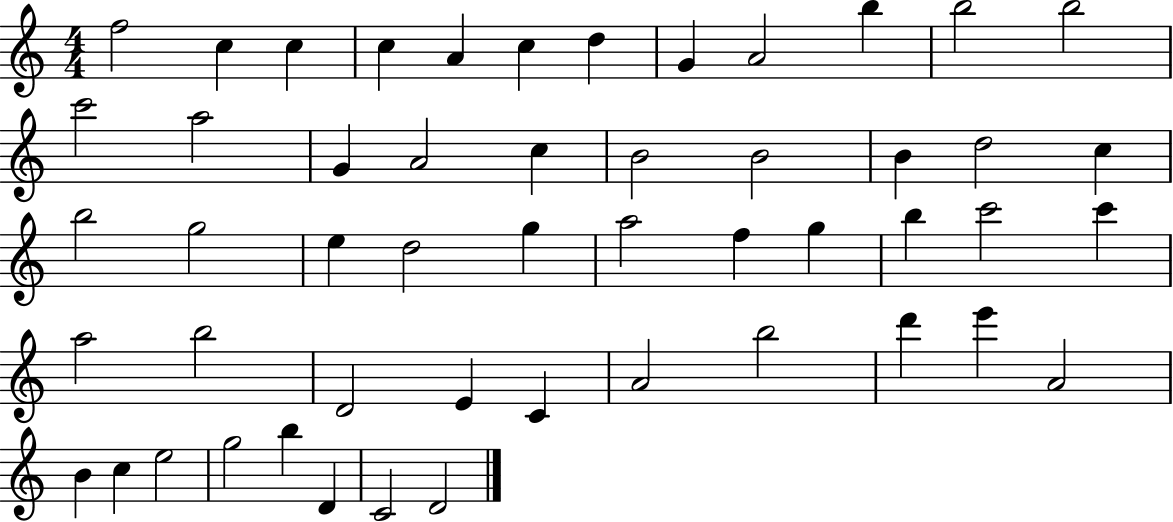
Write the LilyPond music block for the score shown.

{
  \clef treble
  \numericTimeSignature
  \time 4/4
  \key c \major
  f''2 c''4 c''4 | c''4 a'4 c''4 d''4 | g'4 a'2 b''4 | b''2 b''2 | \break c'''2 a''2 | g'4 a'2 c''4 | b'2 b'2 | b'4 d''2 c''4 | \break b''2 g''2 | e''4 d''2 g''4 | a''2 f''4 g''4 | b''4 c'''2 c'''4 | \break a''2 b''2 | d'2 e'4 c'4 | a'2 b''2 | d'''4 e'''4 a'2 | \break b'4 c''4 e''2 | g''2 b''4 d'4 | c'2 d'2 | \bar "|."
}